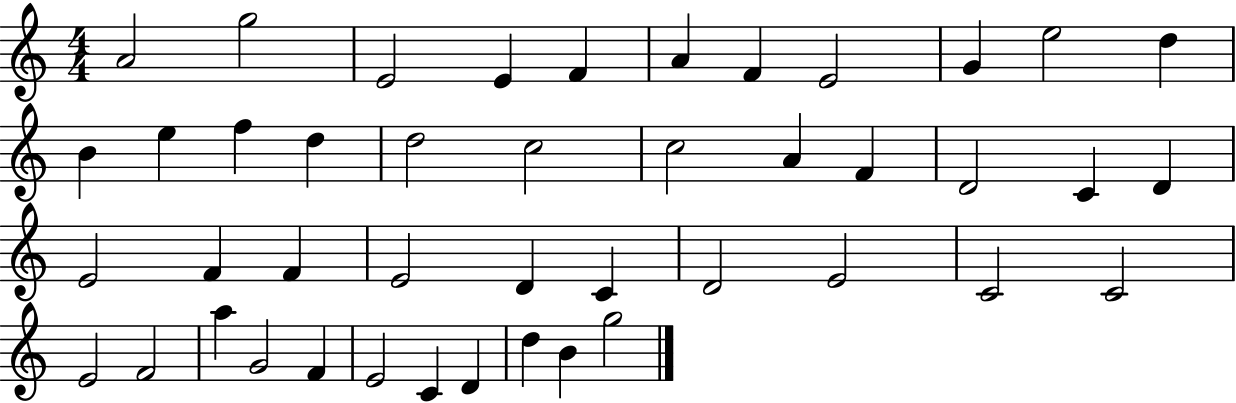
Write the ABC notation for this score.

X:1
T:
M:4/4
L:1/8
K:C
A4 g4 | E4 E2 F2 | A2 F2 E4 | G2 e4 d2 |
B2 e2 f2 d2 | d4 c4 | c4 A2 F2 | D4 C2 D2 |
E4 F2 F2 | E4 D2 C2 | D4 E4 | C4 C4 |
E4 F4 | a2 G4 F2 | E4 C2 D2 | d2 B2 g4 |]